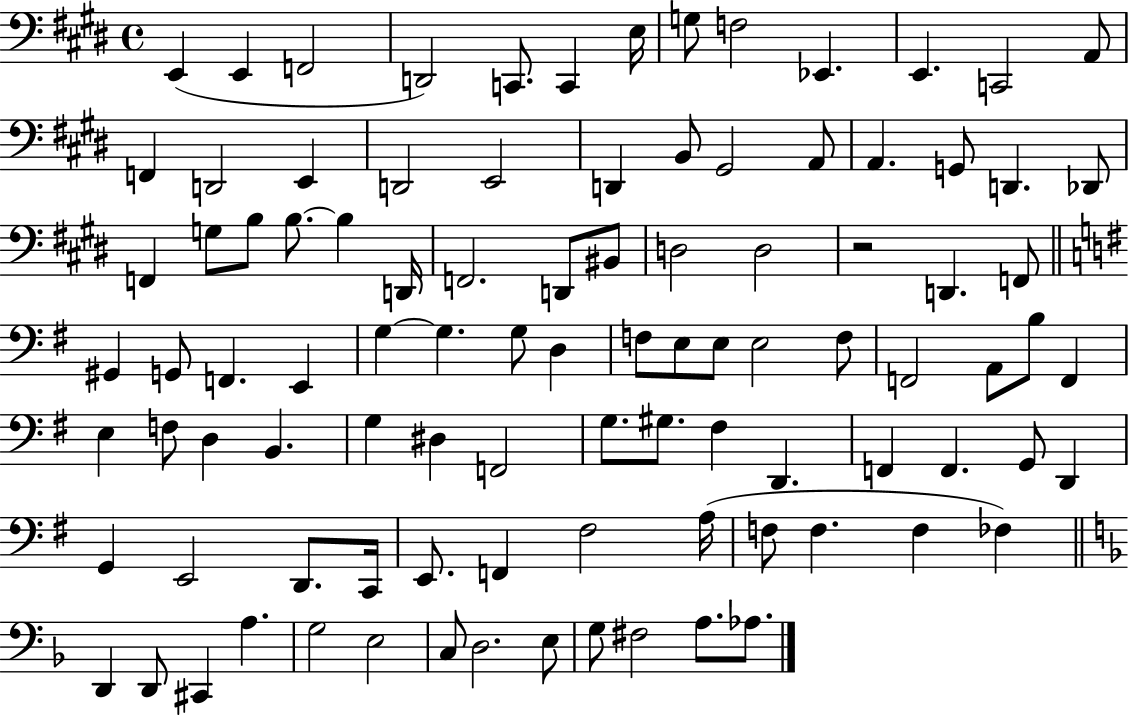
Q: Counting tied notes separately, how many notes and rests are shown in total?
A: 97